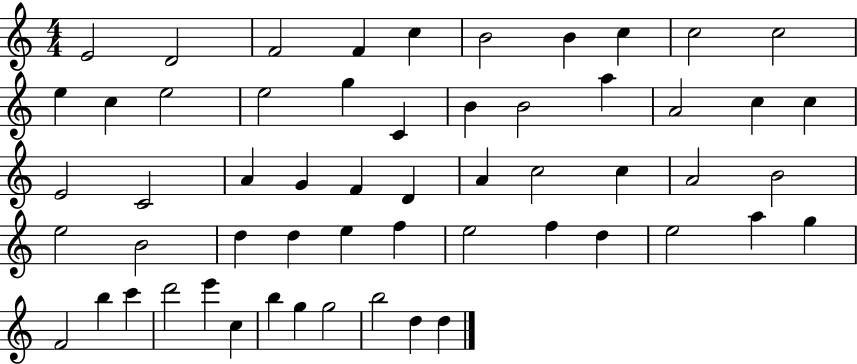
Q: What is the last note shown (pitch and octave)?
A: D5